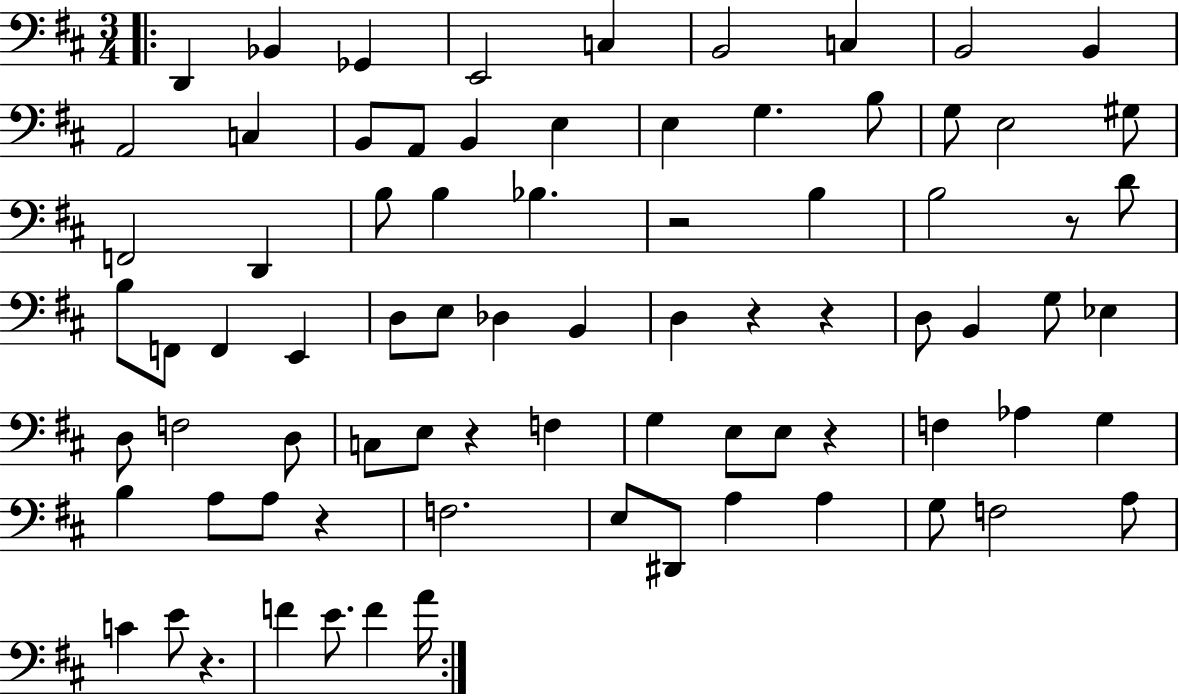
D2/q Bb2/q Gb2/q E2/h C3/q B2/h C3/q B2/h B2/q A2/h C3/q B2/e A2/e B2/q E3/q E3/q G3/q. B3/e G3/e E3/h G#3/e F2/h D2/q B3/e B3/q Bb3/q. R/h B3/q B3/h R/e D4/e B3/e F2/e F2/q E2/q D3/e E3/e Db3/q B2/q D3/q R/q R/q D3/e B2/q G3/e Eb3/q D3/e F3/h D3/e C3/e E3/e R/q F3/q G3/q E3/e E3/e R/q F3/q Ab3/q G3/q B3/q A3/e A3/e R/q F3/h. E3/e D#2/e A3/q A3/q G3/e F3/h A3/e C4/q E4/e R/q. F4/q E4/e. F4/q A4/s